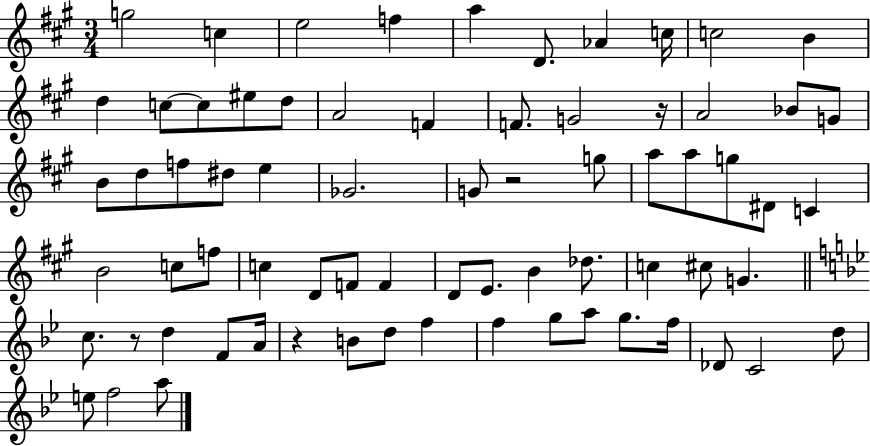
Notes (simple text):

G5/h C5/q E5/h F5/q A5/q D4/e. Ab4/q C5/s C5/h B4/q D5/q C5/e C5/e E#5/e D5/e A4/h F4/q F4/e. G4/h R/s A4/h Bb4/e G4/e B4/e D5/e F5/e D#5/e E5/q Gb4/h. G4/e R/h G5/e A5/e A5/e G5/e D#4/e C4/q B4/h C5/e F5/e C5/q D4/e F4/e F4/q D4/e E4/e. B4/q Db5/e. C5/q C#5/e G4/q. C5/e. R/e D5/q F4/e A4/s R/q B4/e D5/e F5/q F5/q G5/e A5/e G5/e. F5/s Db4/e C4/h D5/e E5/e F5/h A5/e